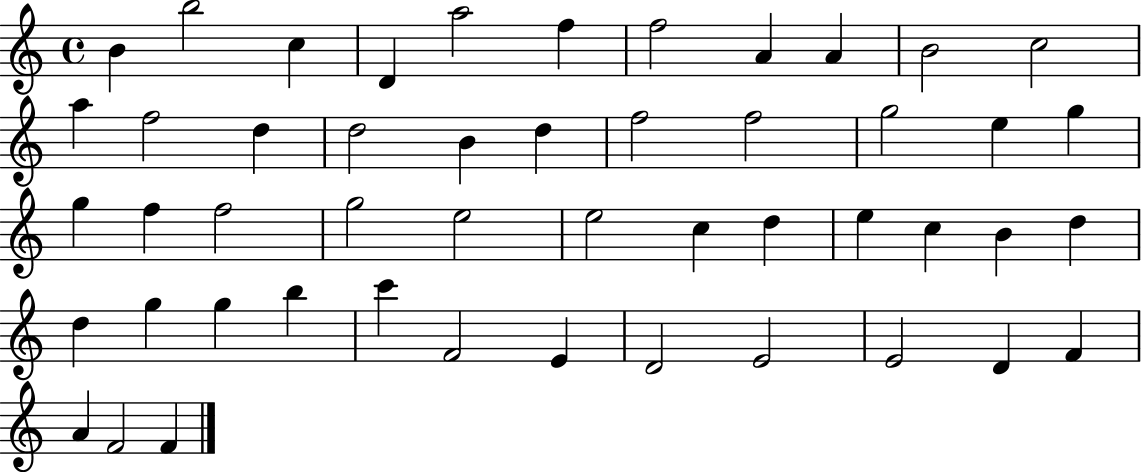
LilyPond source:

{
  \clef treble
  \time 4/4
  \defaultTimeSignature
  \key c \major
  b'4 b''2 c''4 | d'4 a''2 f''4 | f''2 a'4 a'4 | b'2 c''2 | \break a''4 f''2 d''4 | d''2 b'4 d''4 | f''2 f''2 | g''2 e''4 g''4 | \break g''4 f''4 f''2 | g''2 e''2 | e''2 c''4 d''4 | e''4 c''4 b'4 d''4 | \break d''4 g''4 g''4 b''4 | c'''4 f'2 e'4 | d'2 e'2 | e'2 d'4 f'4 | \break a'4 f'2 f'4 | \bar "|."
}